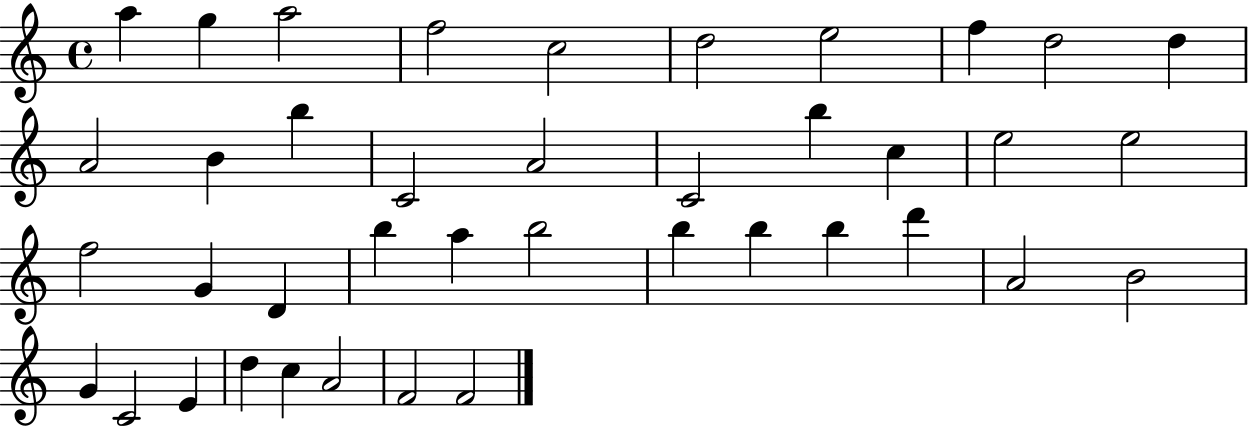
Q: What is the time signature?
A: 4/4